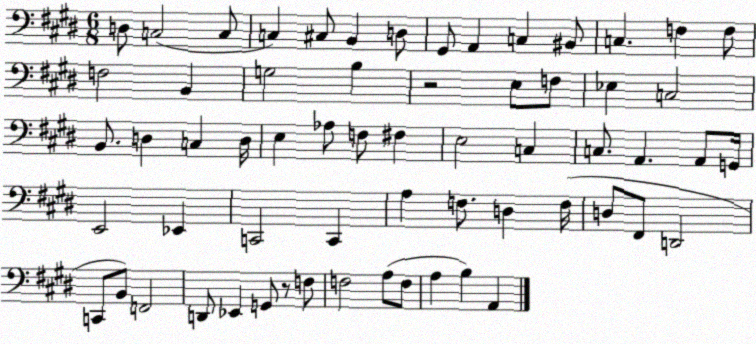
X:1
T:
M:6/8
L:1/8
K:E clef=bass
=D, (=C,4 =C, | =C,2) ^C, B,,2 =D, | G,, A,,2 =C,2 ^B,, | =C,3 =F,2 =F, |
=F,4 B,,2 | =G,4 B,2 | z4 E, =F, | _E,2 =C,4 |
B,,3/2 =D,2 =C,2 =D,/2 | E,2 _A, =F, ^F,2 | E,4 =C,2 | =C,3/2 A,,3 A,, =G,,/2 |
E,,4 _E,,2 | =C,,4 =C,,2 | A,2 =F,3/2 =D,2 (=F,/2 | =D, F,, =D,,4 |
=C,, B,,) =F,,4 | =D,, _E,,2 =G,, z =F, | =F,4 (A, =F, | A,2 B,2) A,,2 |]